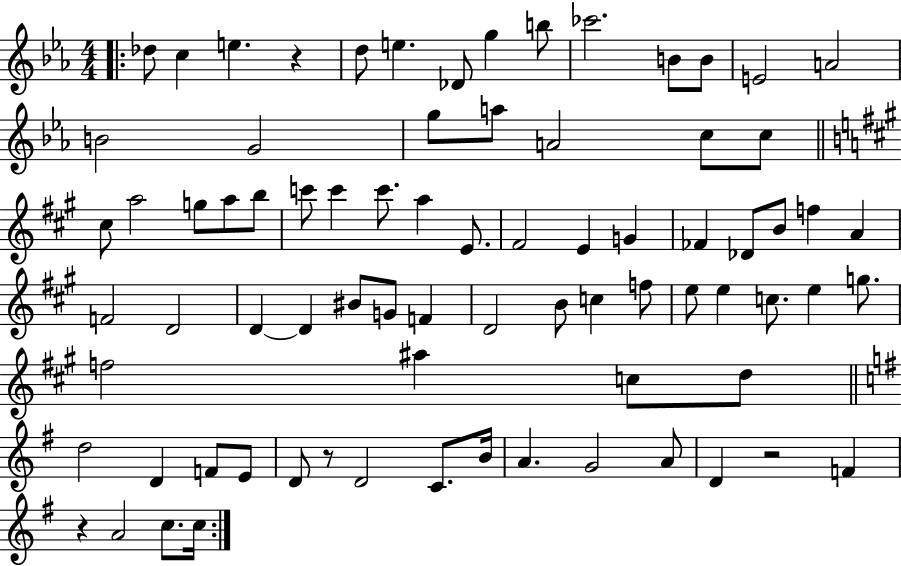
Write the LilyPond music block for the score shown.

{
  \clef treble
  \numericTimeSignature
  \time 4/4
  \key ees \major
  \repeat volta 2 { \bar ".|:" des''8 c''4 e''4. r4 | d''8 e''4. des'8 g''4 b''8 | ces'''2. b'8 b'8 | e'2 a'2 | \break b'2 g'2 | g''8 a''8 a'2 c''8 c''8 | \bar "||" \break \key a \major cis''8 a''2 g''8 a''8 b''8 | c'''8 c'''4 c'''8. a''4 e'8. | fis'2 e'4 g'4 | fes'4 des'8 b'8 f''4 a'4 | \break f'2 d'2 | d'4~ d'4 bis'8 g'8 f'4 | d'2 b'8 c''4 f''8 | e''8 e''4 c''8. e''4 g''8. | \break f''2 ais''4 c''8 d''8 | \bar "||" \break \key e \minor d''2 d'4 f'8 e'8 | d'8 r8 d'2 c'8. b'16 | a'4. g'2 a'8 | d'4 r2 f'4 | \break r4 a'2 c''8. c''16 | }
}